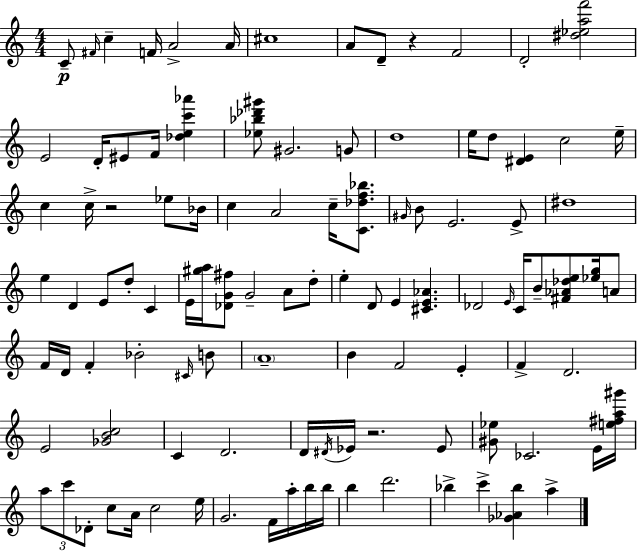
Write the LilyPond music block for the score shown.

{
  \clef treble
  \numericTimeSignature
  \time 4/4
  \key c \major
  c'8--\p \grace { fis'16 } c''4-- f'16 a'2-> a'16 | cis''1 | a'8 d'8-- r4 f'2 | d'2-. <dis'' ees'' a'' f'''>2 | \break e'2 d'16-. eis'8 f'16 <des'' e'' c''' aes'''>4 | <ees'' bes'' des''' gis'''>8 gis'2. g'8 | d''1 | e''16 d''8 <dis' e'>4 c''2 e''16-- | \break c''4 c''16-> r2 ees''8 bes'16 | c''4 a'2 c''16-- <c' des'' f'' bes''>8. | \grace { gis'16 } b'8 e'2. e'8-> | dis''1 | \break e''4 d'4 e'8 d''8-. c'4 | e'16 <gis'' a''>16 <des' g' fis''>8 g'2-- a'8 d''8-. | e''4-. d'8 e'4 <cis' e' aes'>4. | des'2 \grace { e'16 } c'16 b'8-- <fis' aes' des'' e''>8 <ees'' g''>16 a'8 | \break f'16 d'16 f'4-. bes'2-. \grace { cis'16 } b'8 | \parenthesize a'1-- | b'4 f'2 e'4-. | f'4-> d'2. | \break e'2 <ges' b' c''>2 | c'4 d'2. | d'16 \acciaccatura { dis'16 } ees'16 r2. ees'8 | <gis' ees''>8 ces'2. e'16 <e'' fis'' a'' gis'''>16 | \break \tuplet 3/2 { a''8 c'''8 des'8-. } c''8 a'16 c''2 e''16 | g'2. f'16 a''16-. b''16 b''16 | b''4 d'''2. | bes''4-> c'''4-> <ges' aes' bes''>4 a''4-> | \break \bar "|."
}